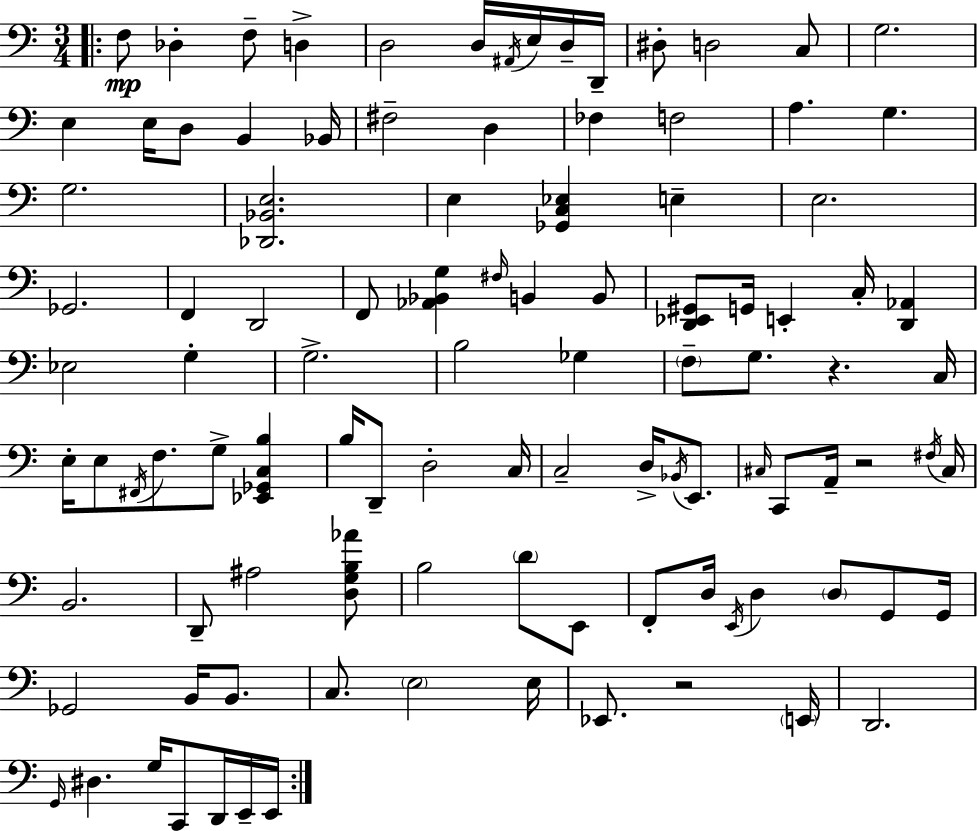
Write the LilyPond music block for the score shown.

{
  \clef bass
  \numericTimeSignature
  \time 3/4
  \key a \minor
  \repeat volta 2 { \bar ".|:" f8\mp des4-. f8-- d4-> | d2 d16 \acciaccatura { ais,16 } e16 d16-- d,16-- | dis8-. d2 c8 | g2. | \break e4 e16 d8 b,4 bes,16 | fis2-- d4 | fes4 f2 | a4. g4. | \break g2. | <des, bes, e>2. | e4 <ges, c ees>4 e4-- | e2. | \break ges,2. | f,4 d,2 | f,8 <aes, bes, g>4 \grace { fis16 } b,4 b,8 | <d, ees, gis,>8 g,16 e,4-. c16-. <d, aes,>4 | \break ees2 g4-. | g2.-> | b2 ges4 | \parenthesize f8-- g8. r4. c16 | \break e16-. e8 \acciaccatura { fis,16 } f8. g8-> <ees, ges, c b>4 | b16 d,8-- d2-. c16 | c2-- d16-> \acciaccatura { bes,16 } e,8. | \grace { cis16 } c,8 a,16-- r2 \acciaccatura { fis16 } cis16 | \break b,2. | d,8-- ais2 <d g b aes'>8 | b2 \parenthesize d'8 e,8 | f,8-. d16 \acciaccatura { e,16 } d4 \parenthesize d8 g,8 g,16 | \break ges,2 b,16 b,8. | c8. \parenthesize e2 e16 | ees,8. r2 \parenthesize e,16 | d,2. | \break \grace { g,16 } dis4. g16 c,8 d,16 e,16-- e,16 | }
}